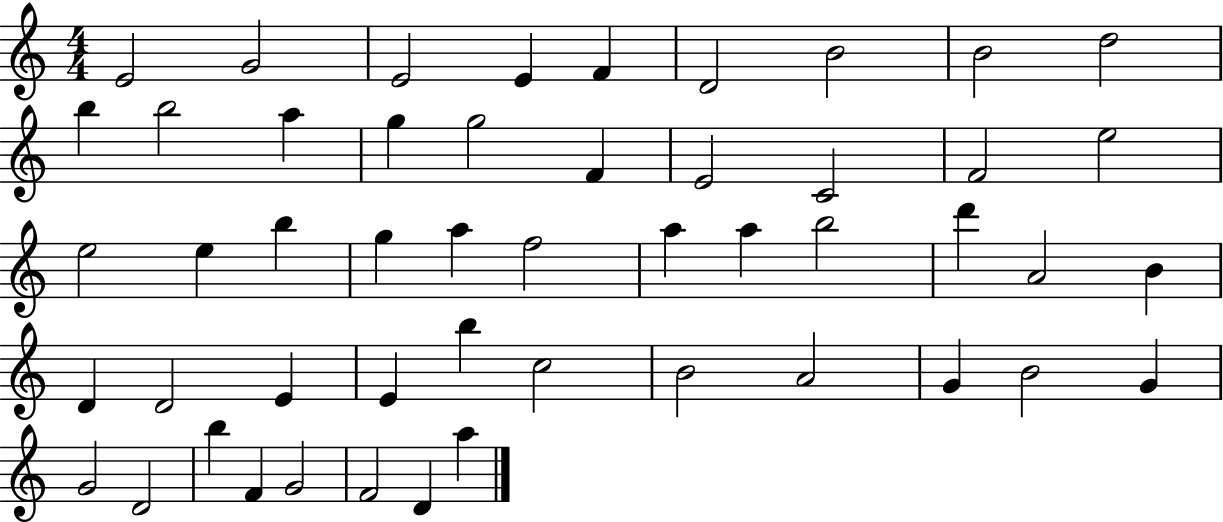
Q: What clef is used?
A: treble